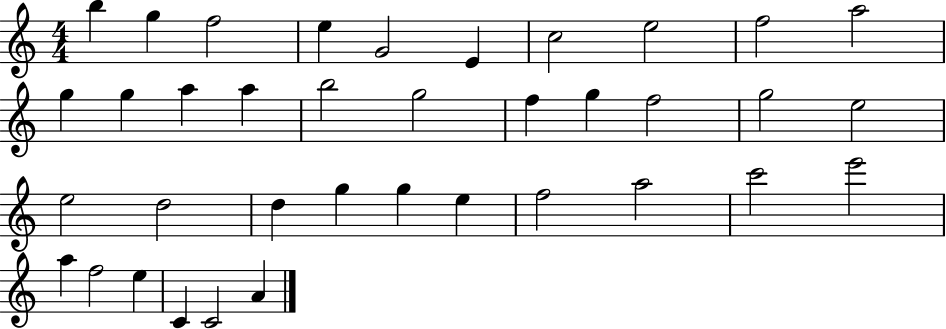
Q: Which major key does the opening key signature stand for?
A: C major